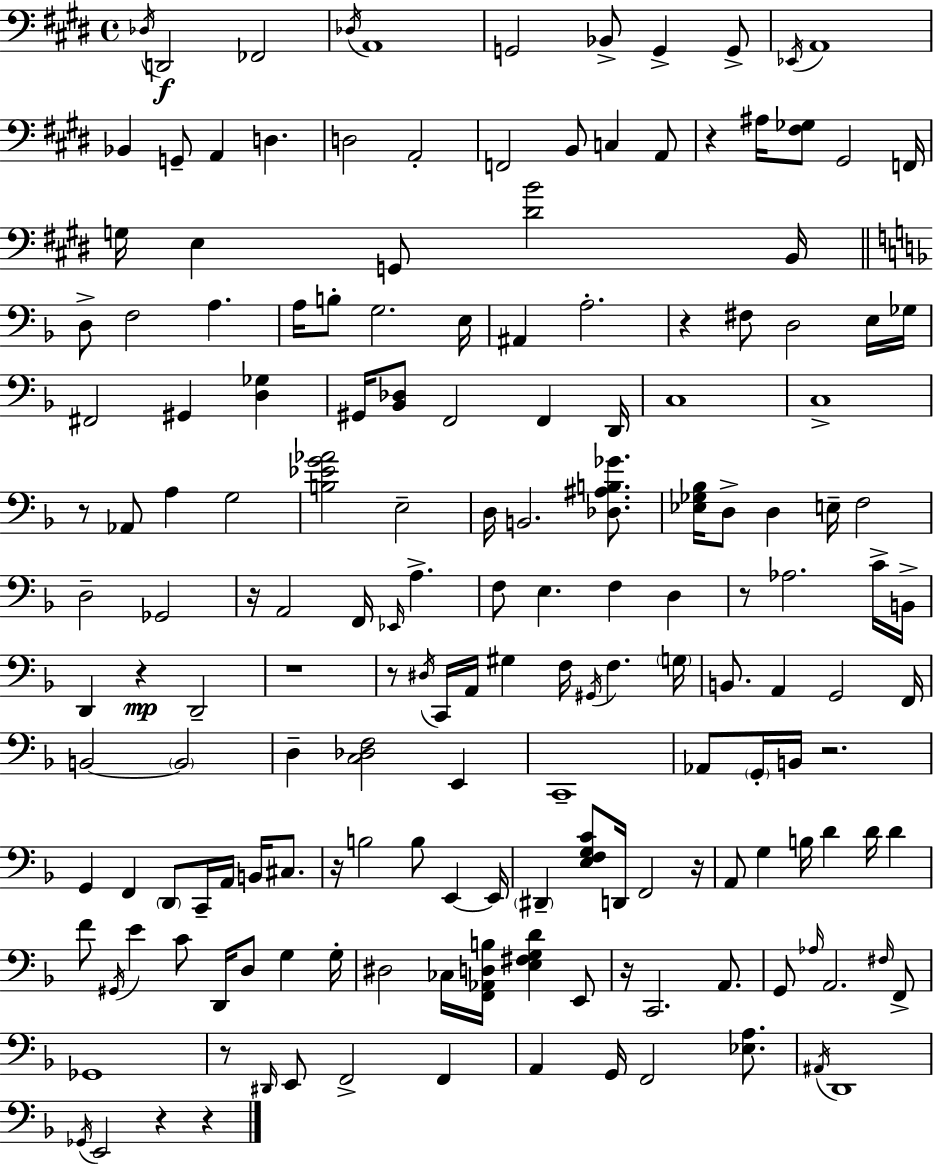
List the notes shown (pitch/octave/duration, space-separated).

{Db3/s} D2/h Fb2/h {Db3/s} A2/w G2/h Bb2/e G2/q G2/e {Eb2/s} A2/w Bb2/q G2/e A2/q D3/q. D3/h A2/h F2/h B2/e C3/q A2/e R/q A#3/s [F#3,Gb3]/e G#2/h F2/s G3/s E3/q G2/e [D#4,B4]/h B2/s D3/e F3/h A3/q. A3/s B3/e G3/h. E3/s A#2/q A3/h. R/q F#3/e D3/h E3/s Gb3/s F#2/h G#2/q [D3,Gb3]/q G#2/s [Bb2,Db3]/e F2/h F2/q D2/s C3/w C3/w R/e Ab2/e A3/q G3/h [B3,Eb4,G4,Ab4]/h E3/h D3/s B2/h. [Db3,A#3,B3,Gb4]/e. [Eb3,Gb3,Bb3]/s D3/e D3/q E3/s F3/h D3/h Gb2/h R/s A2/h F2/s {Eb2/s} A3/q. F3/e E3/q. F3/q D3/q R/e Ab3/h. C4/s B2/s D2/q R/q D2/h R/w R/e {D#3/s} C2/s A2/s G#3/q F3/s {G#2/s} F3/q. G3/s B2/e. A2/q G2/h F2/s B2/h B2/h D3/q [C3,Db3,F3]/h E2/q C2/w Ab2/e G2/s B2/s R/h. G2/q F2/q D2/e C2/s A2/s B2/s C#3/e. R/s B3/h B3/e E2/q E2/s D#2/q [E3,F3,G3,C4]/e D2/s F2/h R/s A2/e G3/q B3/s D4/q D4/s D4/q F4/e {G#2/s} E4/q C4/e D2/s D3/e G3/q G3/s D#3/h Cb3/s [F2,Ab2,D3,B3]/s [E3,F#3,G3,D4]/q E2/e R/s C2/h. A2/e. G2/e {Ab3/s} A2/h. {F#3/s} F2/e Gb2/w R/e {D#2/s} E2/e F2/h F2/q A2/q G2/s F2/h [Eb3,A3]/e. {A#2/s} D2/w {Gb2/s} E2/h R/q R/q